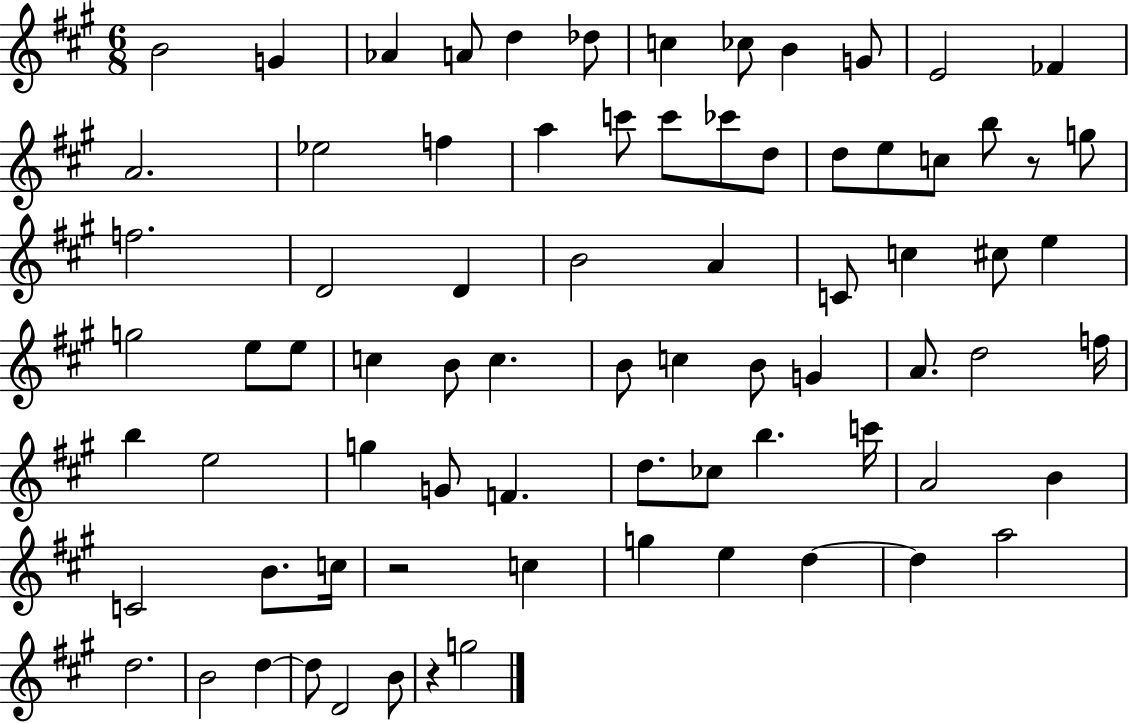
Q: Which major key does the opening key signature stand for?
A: A major